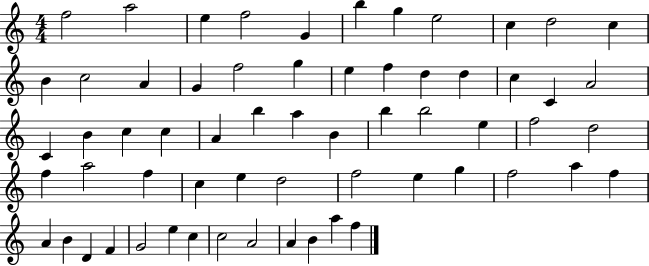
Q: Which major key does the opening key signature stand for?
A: C major